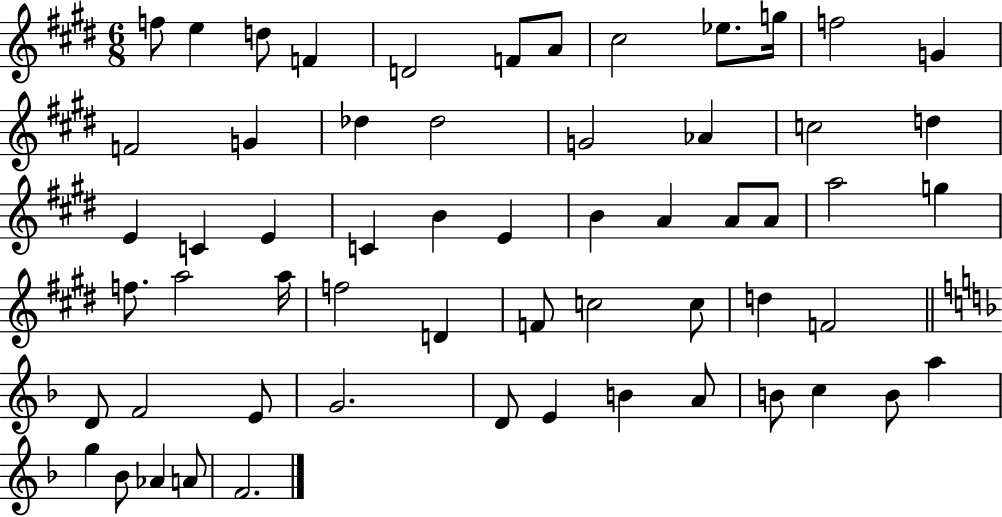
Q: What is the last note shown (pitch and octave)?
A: F4